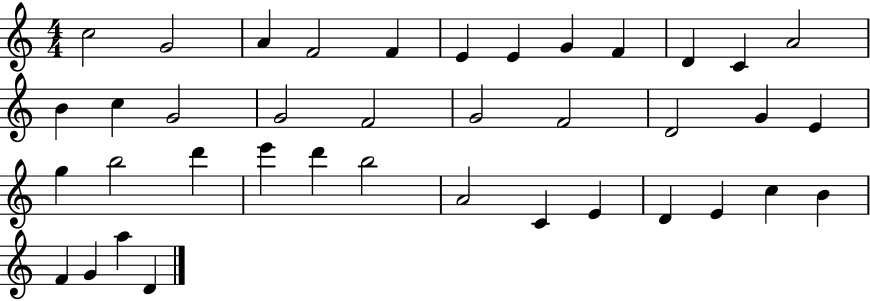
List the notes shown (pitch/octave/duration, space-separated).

C5/h G4/h A4/q F4/h F4/q E4/q E4/q G4/q F4/q D4/q C4/q A4/h B4/q C5/q G4/h G4/h F4/h G4/h F4/h D4/h G4/q E4/q G5/q B5/h D6/q E6/q D6/q B5/h A4/h C4/q E4/q D4/q E4/q C5/q B4/q F4/q G4/q A5/q D4/q